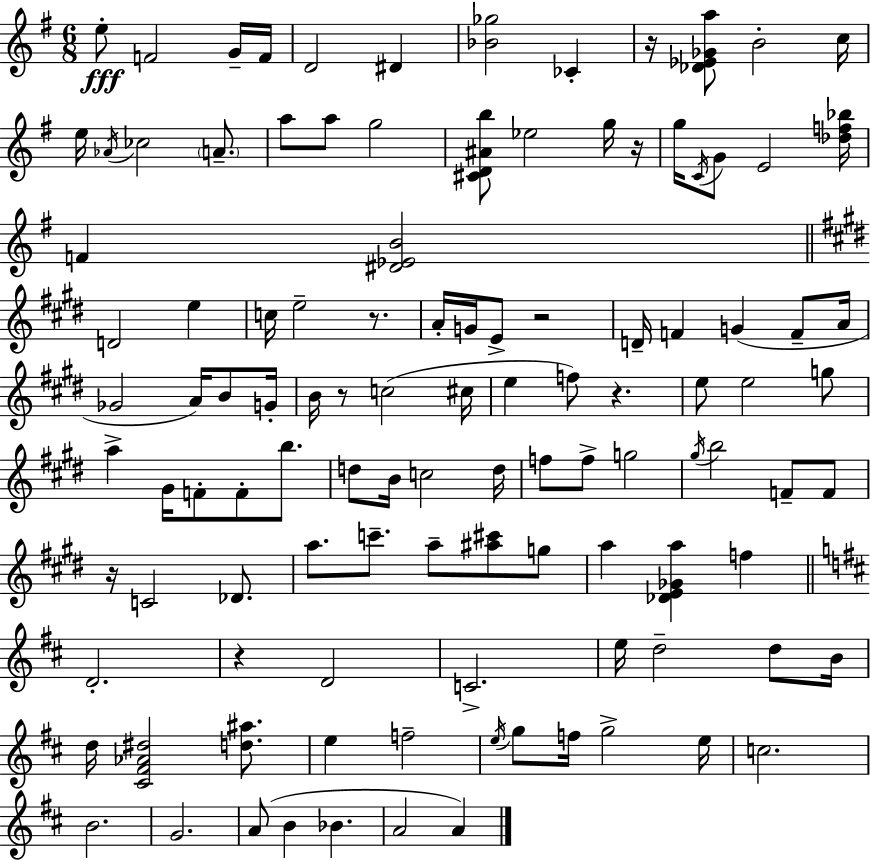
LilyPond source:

{
  \clef treble
  \numericTimeSignature
  \time 6/8
  \key e \minor
  e''8-.\fff f'2 g'16-- f'16 | d'2 dis'4 | <bes' ges''>2 ces'4-. | r16 <des' ees' ges' a''>8 b'2-. c''16 | \break e''16 \acciaccatura { aes'16 } ces''2 \parenthesize a'8.-- | a''8 a''8 g''2 | <cis' d' ais' b''>8 ees''2 g''16 r16 | g''16 \acciaccatura { c'16 } g'8 e'2 <des'' f'' bes''>16 | \break f'4 <dis' ees' b'>2 | \bar "||" \break \key e \major d'2 e''4 | c''16 e''2-- r8. | a'16-. g'16 e'8-> r2 | d'16-- f'4 g'4( f'8-- a'16 | \break ges'2 a'16) b'8 g'16-. | b'16 r8 c''2( cis''16 | e''4 f''8) r4. | e''8 e''2 g''8 | \break a''4-> gis'16 f'8-. f'8-. b''8. | d''8 b'16 c''2 d''16 | f''8 f''8-> g''2 | \acciaccatura { gis''16 } b''2 f'8-- f'8 | \break r16 c'2 des'8. | a''8. c'''8.-- a''8-- <ais'' cis'''>8 g''8 | a''4 <des' e' ges' a''>4 f''4 | \bar "||" \break \key d \major d'2.-. | r4 d'2 | c'2.-> | e''16 d''2-- d''8 b'16 | \break d''16 <cis' fis' aes' dis''>2 <d'' ais''>8. | e''4 f''2-- | \acciaccatura { e''16 } g''8 f''16 g''2-> e''16 | c''2. | \break b'2. | g'2. | a'8( b'4 bes'4. | a'2 a'4) | \break \bar "|."
}